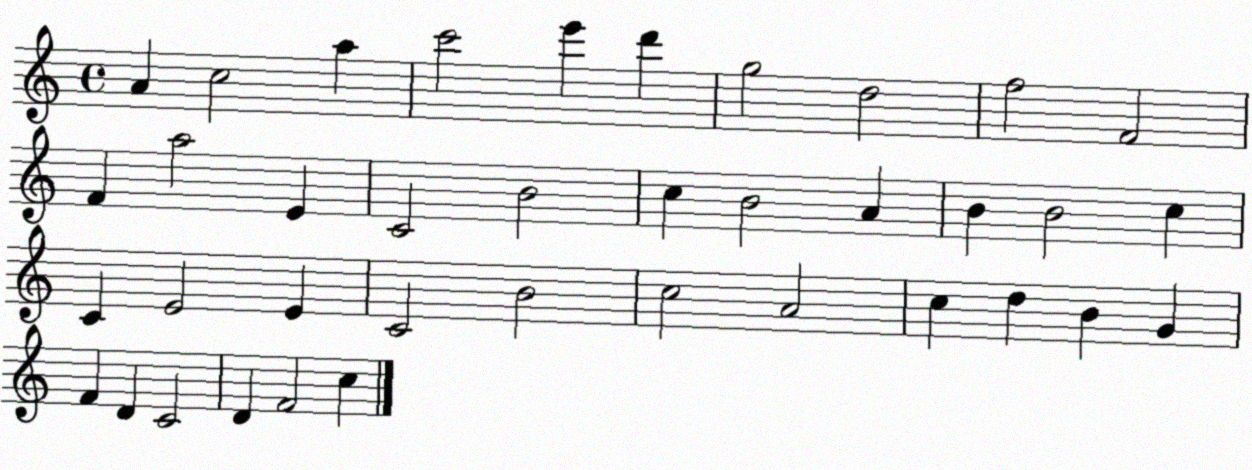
X:1
T:
M:C
L:1/8
K:C
A2 c4 a2 | c'4 e'2 d'2 | g4 d4 | f4 F4 |
F2 a4 E2 | C4 B4 | c2 B4 A2 | B2 B4 c2 |
C2 E4 E2 | C4 B4 | c4 A4 | c2 d2 B2 G2 |
F2 D2 C4 | D2 F4 c2 |]